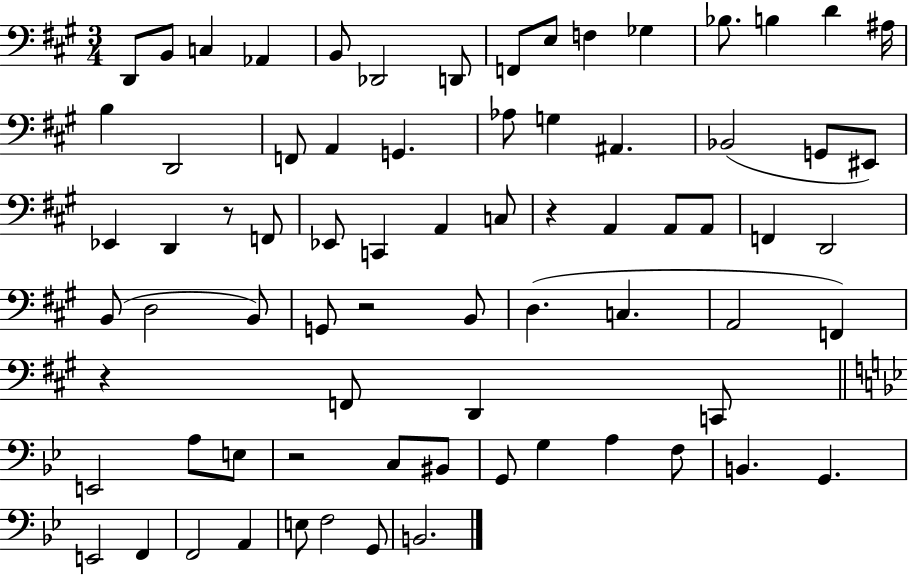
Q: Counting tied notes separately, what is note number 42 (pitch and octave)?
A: G2